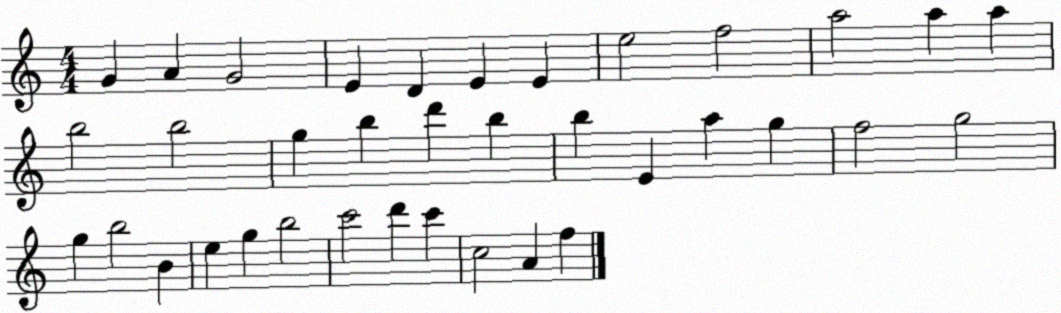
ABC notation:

X:1
T:
M:4/4
L:1/8
K:C
G2 A2 G4 | E2 D2 E2 E2 | e4 f4 | a4 a2 a2 |
b4 b4 | g2 b2 d'2 b2 | b2 E2 a2 g2 | f4 g4 |
g2 b4 B2 | e2 g2 b4 | c'4 d'2 c'2 | c4 A2 f2 |]